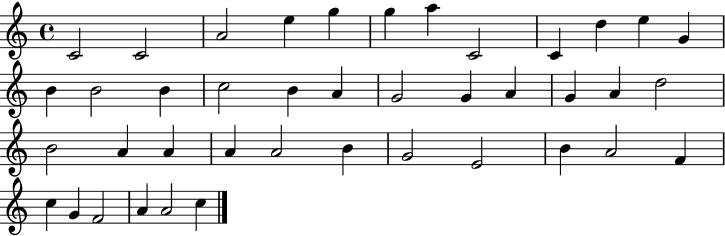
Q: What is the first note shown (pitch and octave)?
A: C4